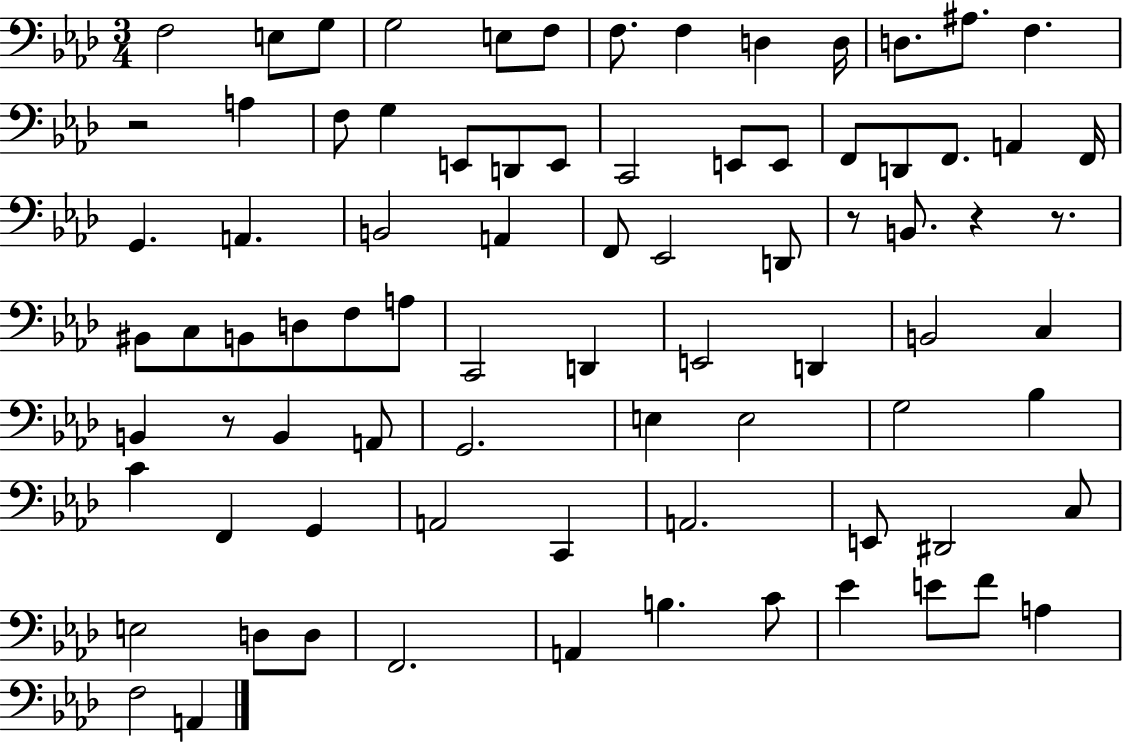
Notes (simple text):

F3/h E3/e G3/e G3/h E3/e F3/e F3/e. F3/q D3/q D3/s D3/e. A#3/e. F3/q. R/h A3/q F3/e G3/q E2/e D2/e E2/e C2/h E2/e E2/e F2/e D2/e F2/e. A2/q F2/s G2/q. A2/q. B2/h A2/q F2/e Eb2/h D2/e R/e B2/e. R/q R/e. B#2/e C3/e B2/e D3/e F3/e A3/e C2/h D2/q E2/h D2/q B2/h C3/q B2/q R/e B2/q A2/e G2/h. E3/q E3/h G3/h Bb3/q C4/q F2/q G2/q A2/h C2/q A2/h. E2/e D#2/h C3/e E3/h D3/e D3/e F2/h. A2/q B3/q. C4/e Eb4/q E4/e F4/e A3/q F3/h A2/q